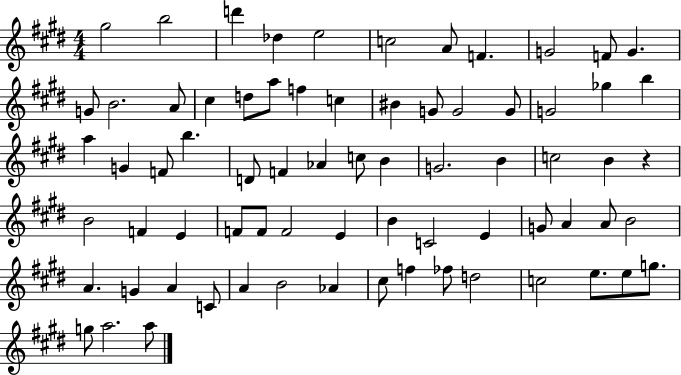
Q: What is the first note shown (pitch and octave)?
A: G#5